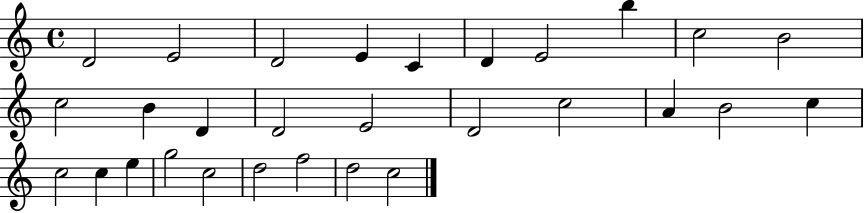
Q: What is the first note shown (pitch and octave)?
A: D4